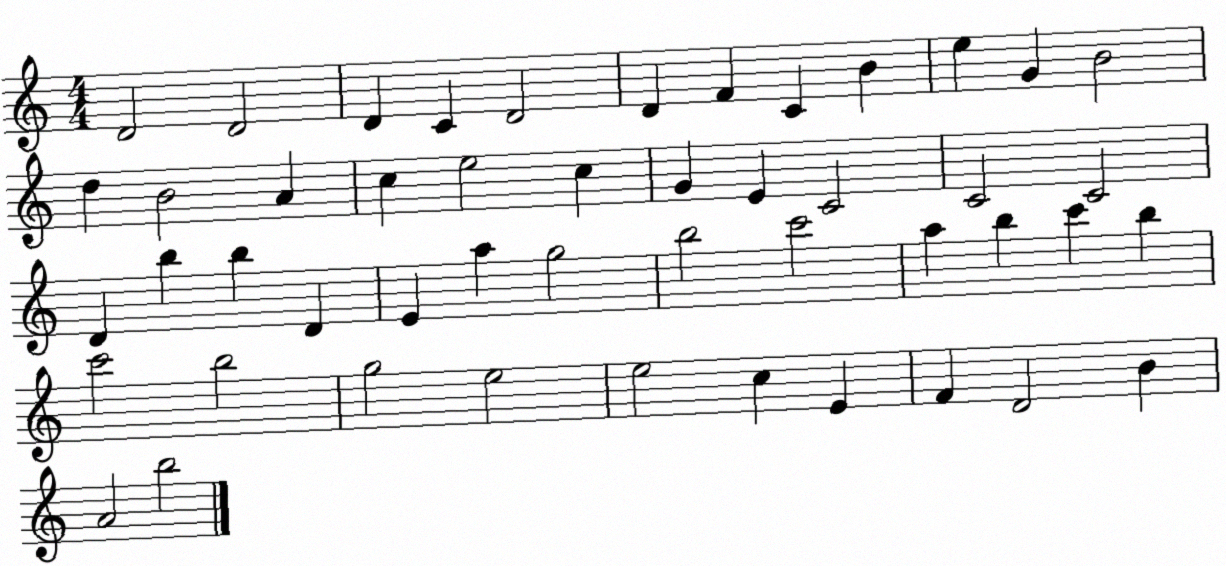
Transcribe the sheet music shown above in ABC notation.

X:1
T:
M:4/4
L:1/8
K:C
D4 D4 | D2 C2 D4 | D2 F2 C2 B2 | e2 G2 B4 |
d2 B4 A2 | c2 e4 c2 | G2 E2 C4 | C4 C4 |
D2 b2 b2 D2 | E2 a2 g4 | b4 c'4 | a2 b2 c'2 b2 |
c'4 b4 | g4 e4 | e4 c2 E2 | F2 D4 B2 |
A4 b4 |]